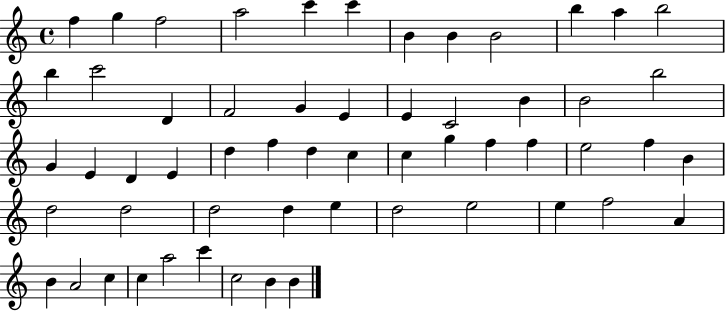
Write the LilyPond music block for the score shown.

{
  \clef treble
  \time 4/4
  \defaultTimeSignature
  \key c \major
  f''4 g''4 f''2 | a''2 c'''4 c'''4 | b'4 b'4 b'2 | b''4 a''4 b''2 | \break b''4 c'''2 d'4 | f'2 g'4 e'4 | e'4 c'2 b'4 | b'2 b''2 | \break g'4 e'4 d'4 e'4 | d''4 f''4 d''4 c''4 | c''4 g''4 f''4 f''4 | e''2 f''4 b'4 | \break d''2 d''2 | d''2 d''4 e''4 | d''2 e''2 | e''4 f''2 a'4 | \break b'4 a'2 c''4 | c''4 a''2 c'''4 | c''2 b'4 b'4 | \bar "|."
}